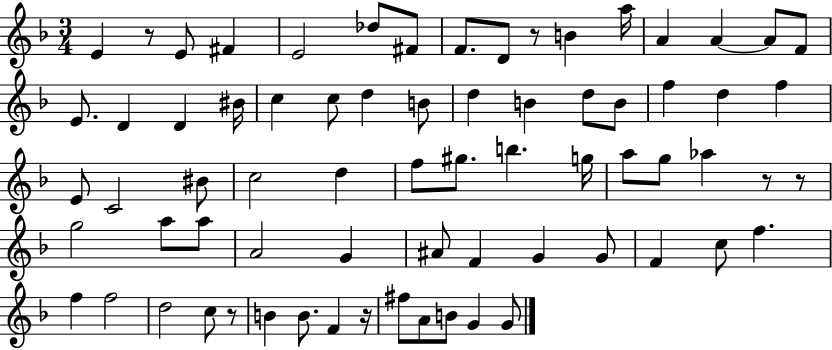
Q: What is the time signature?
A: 3/4